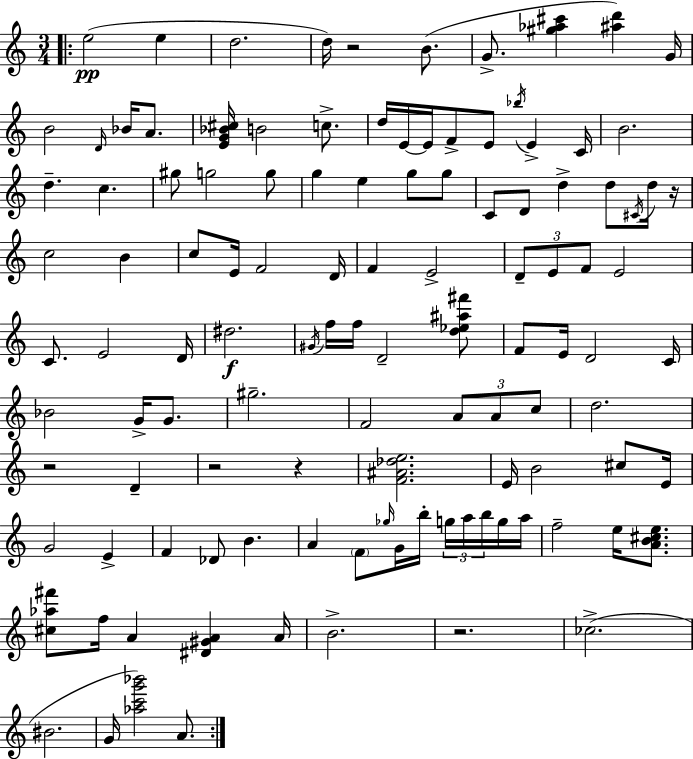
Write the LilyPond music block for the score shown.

{
  \clef treble
  \numericTimeSignature
  \time 3/4
  \key a \minor
  \repeat volta 2 { \bar ".|:" e''2(\pp e''4 | d''2. | d''16) r2 b'8.( | g'8.-> <gis'' aes'' cis'''>4 <ais'' d'''>4) g'16 | \break b'2 \grace { d'16 } bes'16 a'8. | <e' g' bes' cis''>16 b'2 c''8.-> | d''16 e'16~ e'16 f'8-> e'8 \acciaccatura { bes''16 } e'4-> c'16 | b'2. | \break d''4.-- c''4. | gis''8 g''2 g''8 | g''4 e''4 g''8 g''8 | c'8 d'8 d''4-> d''8 \acciaccatura { cis'16 } d''16 r16 | \break c''2 b'4 | c''8 e'16 f'2 d'16 | f'4 e'2-> | \tuplet 3/2 { d'8-- e'8 f'8 } e'2 | \break c'8. e'2 d'16 | dis''2.\f | \acciaccatura { gis'16 } f''16 f''16 d'2-- <d'' ees'' ais'' fis'''>8 | f'8 e'16 d'2 c'16 | \break bes'2 g'16-> g'8. | gis''2.-- | f'2 \tuplet 3/2 { a'8 a'8 c''8 } | d''2. | \break r2 d'4-- | r2 r4 | <f' ais' des'' e''>2. | e'16 b'2 cis''8 e'16 | \break g'2 e'4-> | f'4 des'8 b'4. | a'4 \parenthesize f'8 \grace { ges''16 } g'16 b''16-. \tuplet 3/2 { g''16 a''16 b''16 } g''16 a''16 | f''2-- e''16 <a' b' cis'' e''>8. | \break <cis'' aes'' fis'''>8 f''16 a'4 <dis' gis' a'>4 a'16 | b'2.-> | r2. | ces''2.->( | \break bis'2. | g'16 <aes'' c''' g''' bes'''>2) a'8. | }
}